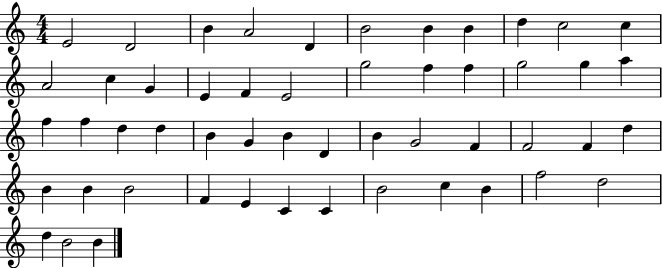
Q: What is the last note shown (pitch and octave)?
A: B4